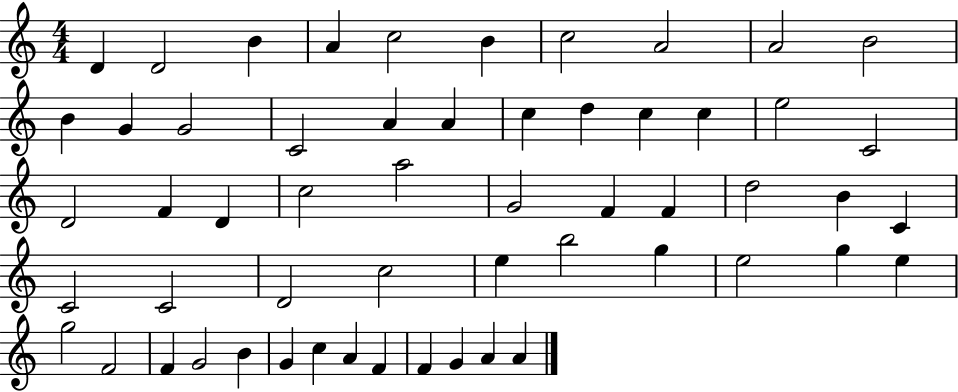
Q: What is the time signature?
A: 4/4